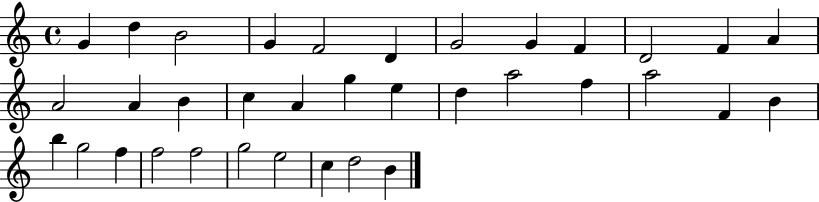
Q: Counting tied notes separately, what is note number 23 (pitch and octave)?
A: A5